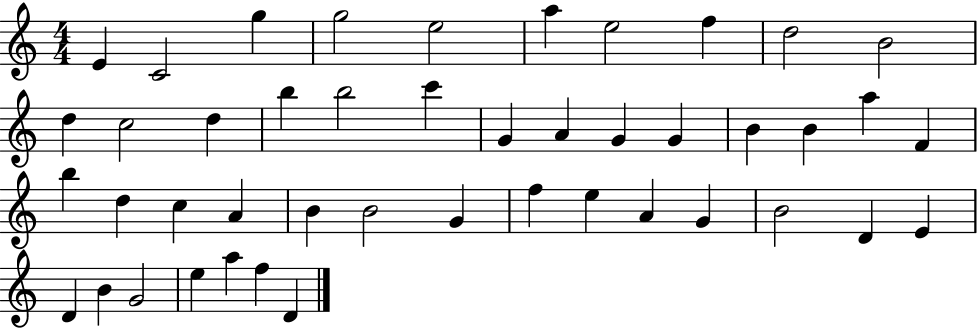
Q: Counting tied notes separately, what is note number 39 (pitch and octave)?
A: D4